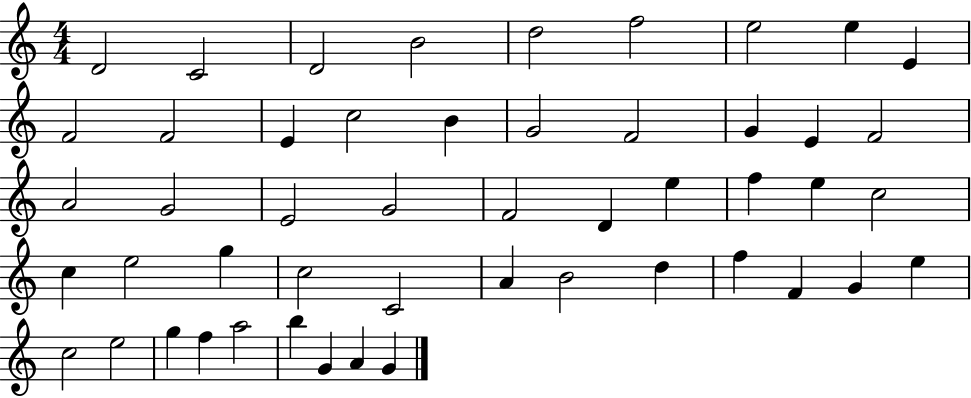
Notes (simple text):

D4/h C4/h D4/h B4/h D5/h F5/h E5/h E5/q E4/q F4/h F4/h E4/q C5/h B4/q G4/h F4/h G4/q E4/q F4/h A4/h G4/h E4/h G4/h F4/h D4/q E5/q F5/q E5/q C5/h C5/q E5/h G5/q C5/h C4/h A4/q B4/h D5/q F5/q F4/q G4/q E5/q C5/h E5/h G5/q F5/q A5/h B5/q G4/q A4/q G4/q